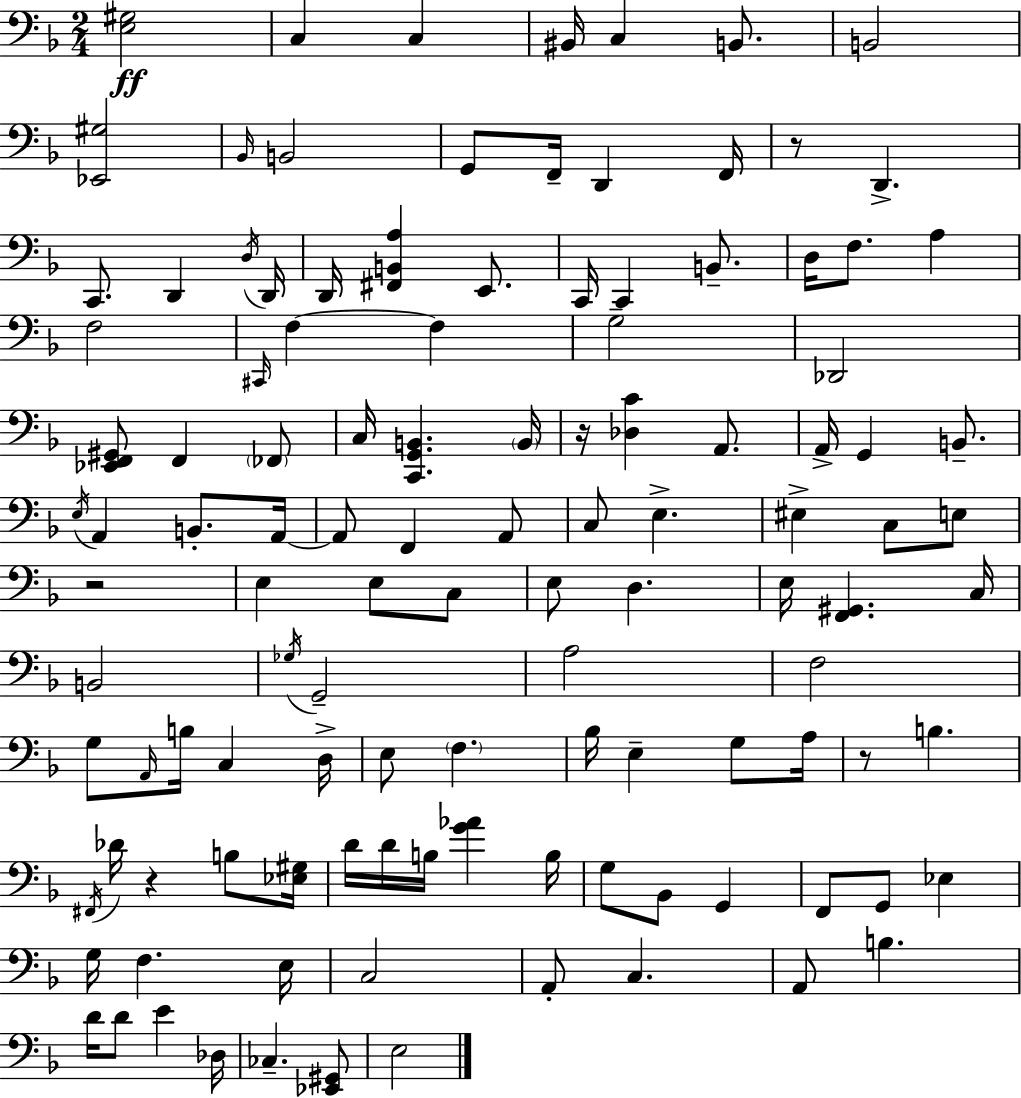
{
  \clef bass
  \numericTimeSignature
  \time 2/4
  \key f \major
  <e gis>2\ff | c4 c4 | bis,16 c4 b,8. | b,2 | \break <ees, gis>2 | \grace { bes,16 } b,2 | g,8 f,16-- d,4 f,16 | r8 d,4.-> | \break c,8. d,4 \acciaccatura { d16 } d,16 | d,16 <fis, b, a>4 e,8. | c,16 c,4 b,8.-- | d16 f8. a4 | \break f2 | \grace { cis,16 } f4~ f4 | g2-- | des,2 | \break <ees, f, gis,>8 f,4 \parenthesize fes,8 | c16 <c, g, b,>4. \parenthesize b,16 | r16 <des c'>4 a,8. | a,16-> g,4 b,8.-- | \break \acciaccatura { e16 } a,4 b,8.-. a,16~ | a,8 f,4 a,8 | c8 e4.-> | eis4-> c8 e8 | \break r2 | e4 e8 c8 | e8 d4. | e16 <f, gis,>4. c16 | \break b,2 | \acciaccatura { ges16 } g,2-- | a2 | f2 | \break g8 \grace { a,16 } b16 c4 d16-> | e8 \parenthesize f4. | bes16 e4-- g8 a16 | r8 b4. | \break \acciaccatura { fis,16 } des'16 r4 b8 <ees gis>16 | d'16 d'16 b16 <g' aes'>4 b16 | g8 bes,8 g,4 | f,8 g,8 ees4 | \break g16 f4. e16 | c2 | a,8-. c4. | a,8 b4. | \break d'16 d'8 e'4 des16 | ces4.-- <ees, gis,>8 | e2 | \bar "|."
}